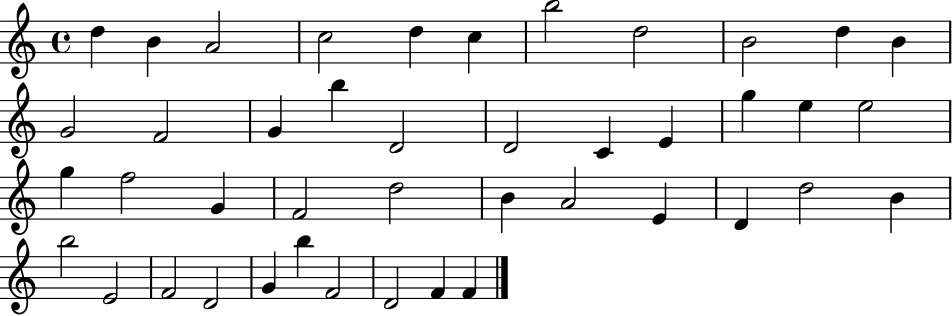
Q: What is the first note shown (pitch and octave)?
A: D5